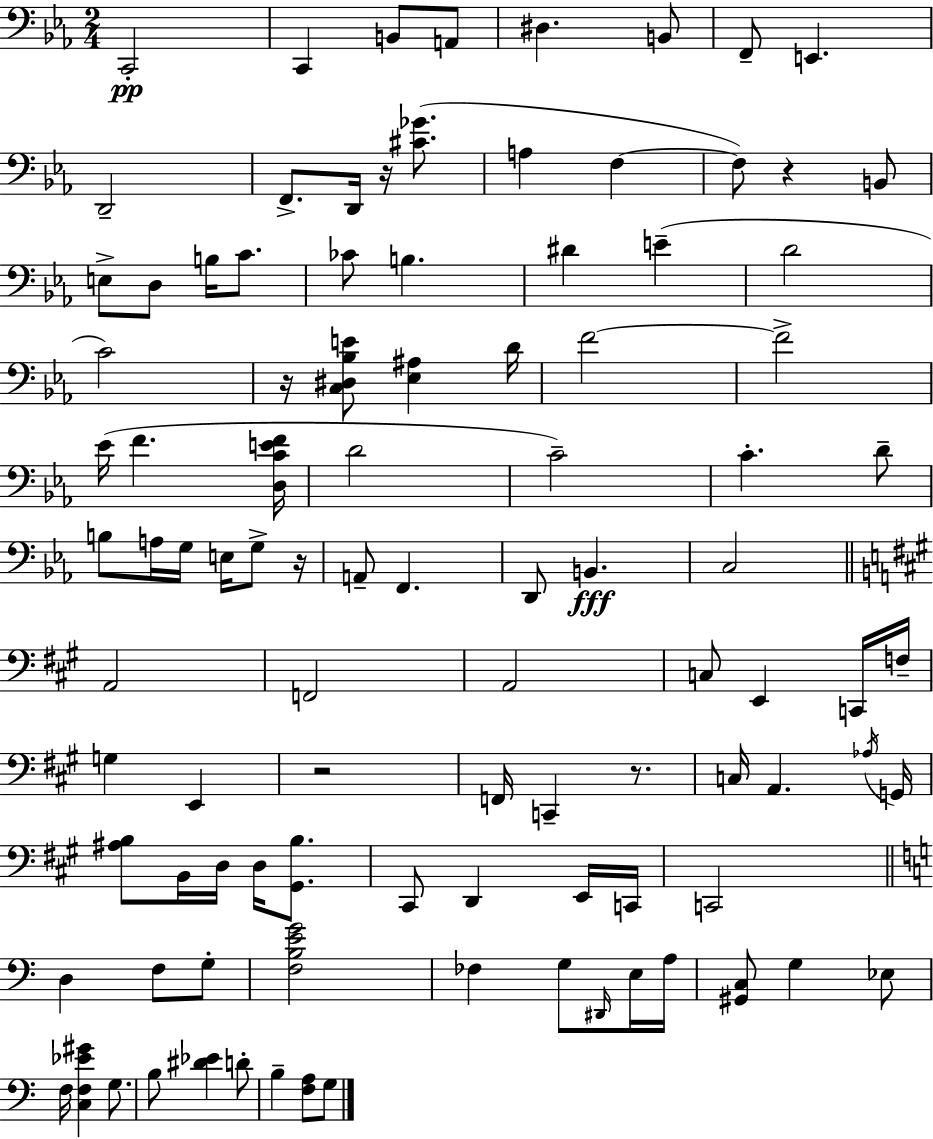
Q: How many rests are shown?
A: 6